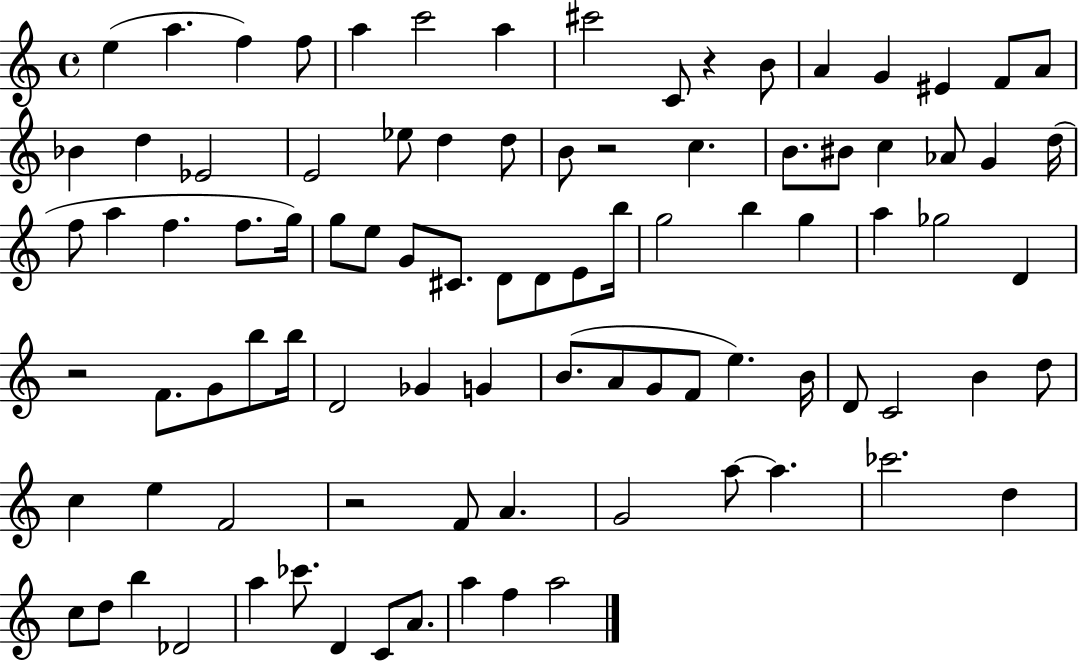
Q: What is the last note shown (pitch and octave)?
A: A5